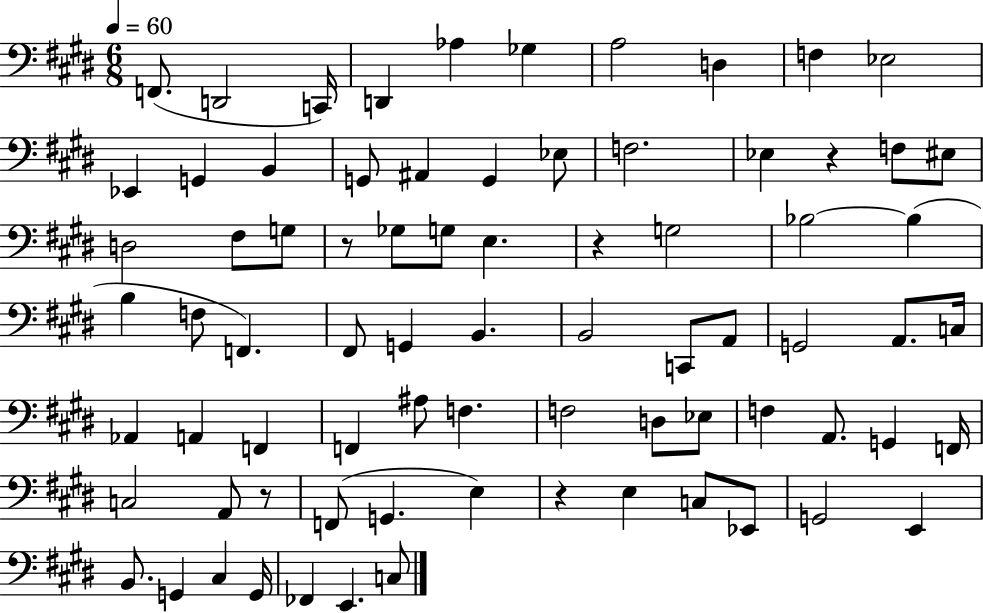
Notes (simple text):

F2/e. D2/h C2/s D2/q Ab3/q Gb3/q A3/h D3/q F3/q Eb3/h Eb2/q G2/q B2/q G2/e A#2/q G2/q Eb3/e F3/h. Eb3/q R/q F3/e E#3/e D3/h F#3/e G3/e R/e Gb3/e G3/e E3/q. R/q G3/h Bb3/h Bb3/q B3/q F3/e F2/q. F#2/e G2/q B2/q. B2/h C2/e A2/e G2/h A2/e. C3/s Ab2/q A2/q F2/q F2/q A#3/e F3/q. F3/h D3/e Eb3/e F3/q A2/e. G2/q F2/s C3/h A2/e R/e F2/e G2/q. E3/q R/q E3/q C3/e Eb2/e G2/h E2/q B2/e. G2/q C#3/q G2/s Fb2/q E2/q. C3/e